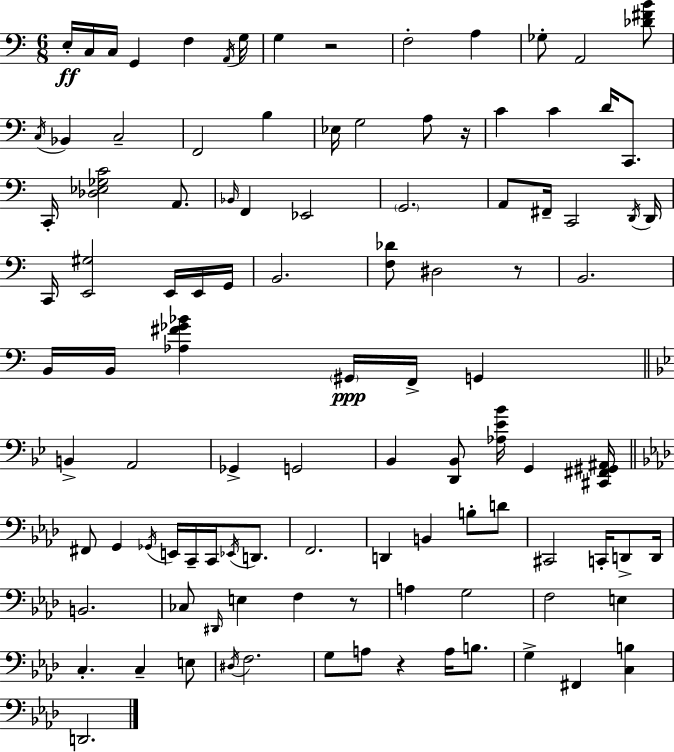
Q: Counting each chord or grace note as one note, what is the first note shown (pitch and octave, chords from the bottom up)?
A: E3